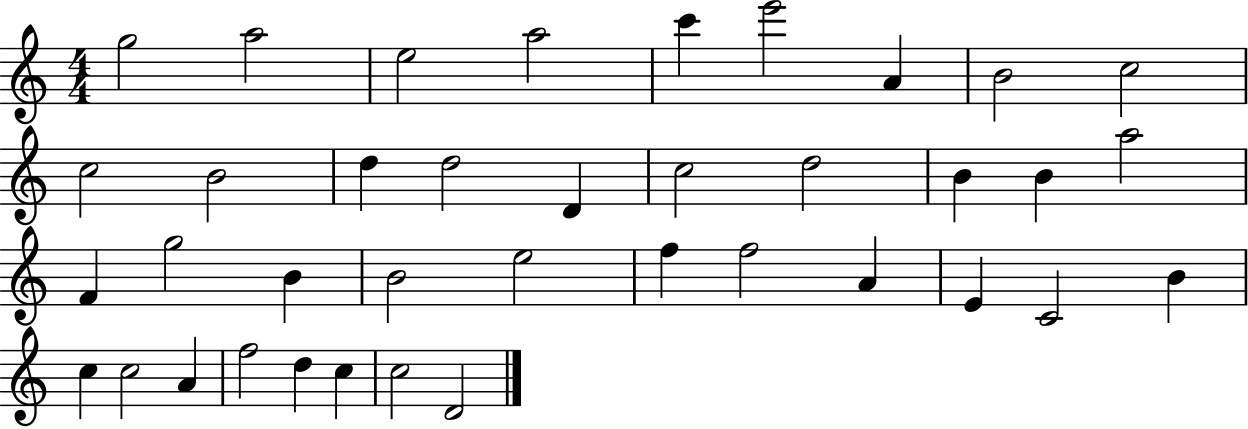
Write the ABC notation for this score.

X:1
T:
M:4/4
L:1/8
K:C
g4 a4 | e4 a4 | c'2 e'4 A2 | B4 c4 |
c4 B4 | d2 d4 D2 | c4 d4 | B2 B2 a4 |
F2 g4 B2 | B4 e4 | f2 f4 A2 | E2 C4 B2 |
c2 c4 A2 | f4 d2 c2 | c4 D4 |]